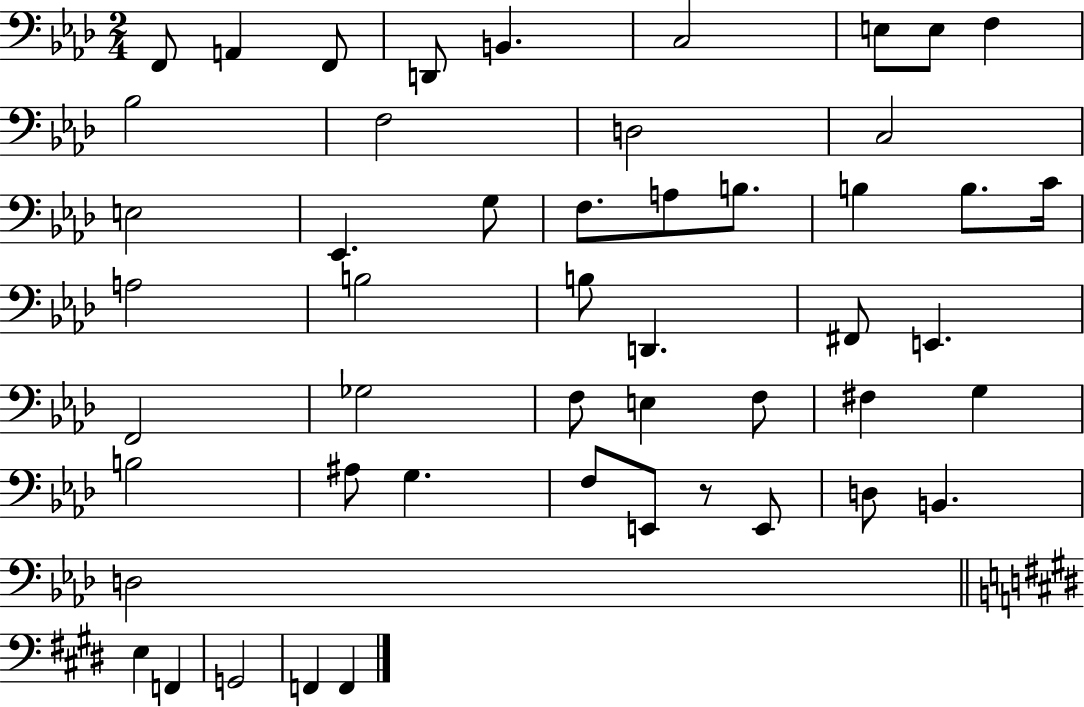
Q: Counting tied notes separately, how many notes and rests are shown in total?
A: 50